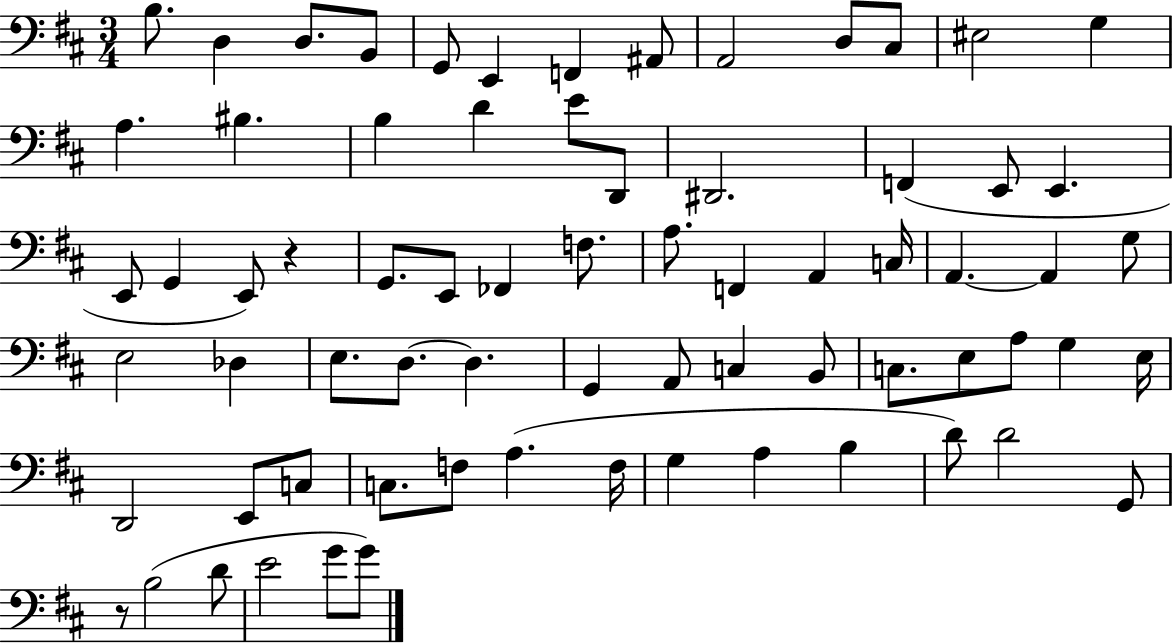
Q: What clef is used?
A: bass